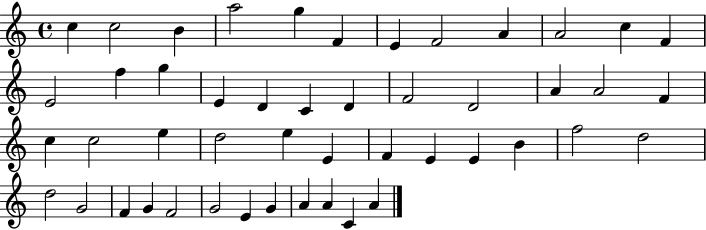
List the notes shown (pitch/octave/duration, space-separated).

C5/q C5/h B4/q A5/h G5/q F4/q E4/q F4/h A4/q A4/h C5/q F4/q E4/h F5/q G5/q E4/q D4/q C4/q D4/q F4/h D4/h A4/q A4/h F4/q C5/q C5/h E5/q D5/h E5/q E4/q F4/q E4/q E4/q B4/q F5/h D5/h D5/h G4/h F4/q G4/q F4/h G4/h E4/q G4/q A4/q A4/q C4/q A4/q